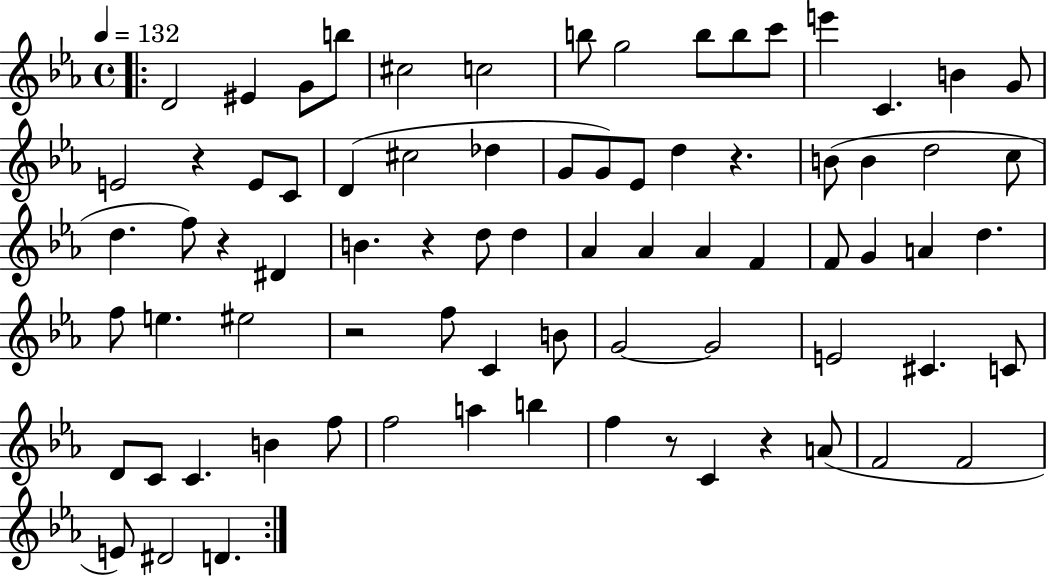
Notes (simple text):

D4/h E#4/q G4/e B5/e C#5/h C5/h B5/e G5/h B5/e B5/e C6/e E6/q C4/q. B4/q G4/e E4/h R/q E4/e C4/e D4/q C#5/h Db5/q G4/e G4/e Eb4/e D5/q R/q. B4/e B4/q D5/h C5/e D5/q. F5/e R/q D#4/q B4/q. R/q D5/e D5/q Ab4/q Ab4/q Ab4/q F4/q F4/e G4/q A4/q D5/q. F5/e E5/q. E#5/h R/h F5/e C4/q B4/e G4/h G4/h E4/h C#4/q. C4/e D4/e C4/e C4/q. B4/q F5/e F5/h A5/q B5/q F5/q R/e C4/q R/q A4/e F4/h F4/h E4/e D#4/h D4/q.